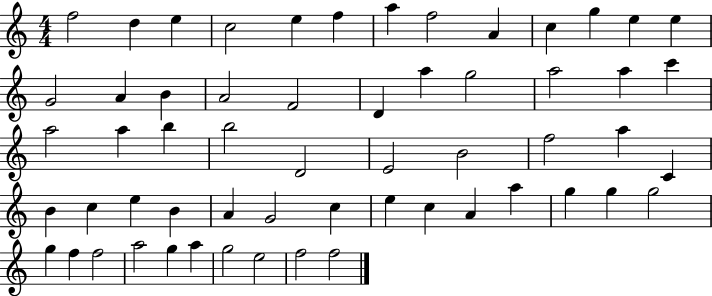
{
  \clef treble
  \numericTimeSignature
  \time 4/4
  \key c \major
  f''2 d''4 e''4 | c''2 e''4 f''4 | a''4 f''2 a'4 | c''4 g''4 e''4 e''4 | \break g'2 a'4 b'4 | a'2 f'2 | d'4 a''4 g''2 | a''2 a''4 c'''4 | \break a''2 a''4 b''4 | b''2 d'2 | e'2 b'2 | f''2 a''4 c'4 | \break b'4 c''4 e''4 b'4 | a'4 g'2 c''4 | e''4 c''4 a'4 a''4 | g''4 g''4 g''2 | \break g''4 f''4 f''2 | a''2 g''4 a''4 | g''2 e''2 | f''2 f''2 | \break \bar "|."
}